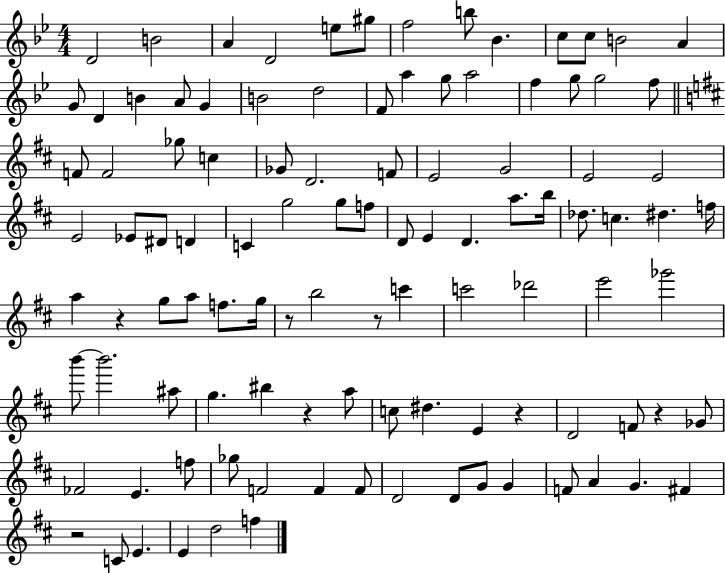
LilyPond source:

{
  \clef treble
  \numericTimeSignature
  \time 4/4
  \key bes \major
  d'2 b'2 | a'4 d'2 e''8 gis''8 | f''2 b''8 bes'4. | c''8 c''8 b'2 a'4 | \break g'8 d'4 b'4 a'8 g'4 | b'2 d''2 | f'8 a''4 g''8 a''2 | f''4 g''8 g''2 f''8 | \break \bar "||" \break \key d \major f'8 f'2 ges''8 c''4 | ges'8 d'2. f'8 | e'2 g'2 | e'2 e'2 | \break e'2 ees'8 dis'8 d'4 | c'4 g''2 g''8 f''8 | d'8 e'4 d'4. a''8. b''16 | des''8. c''4. dis''4. f''16 | \break a''4 r4 g''8 a''8 f''8. g''16 | r8 b''2 r8 c'''4 | c'''2 des'''2 | e'''2 ges'''2 | \break b'''8~ b'''2. ais''8 | g''4. bis''4 r4 a''8 | c''8 dis''4. e'4 r4 | d'2 f'8 r4 ges'8 | \break fes'2 e'4. f''8 | ges''8 f'2 f'4 f'8 | d'2 d'8 g'8 g'4 | f'8 a'4 g'4. fis'4 | \break r2 c'8 e'4. | e'4 d''2 f''4 | \bar "|."
}